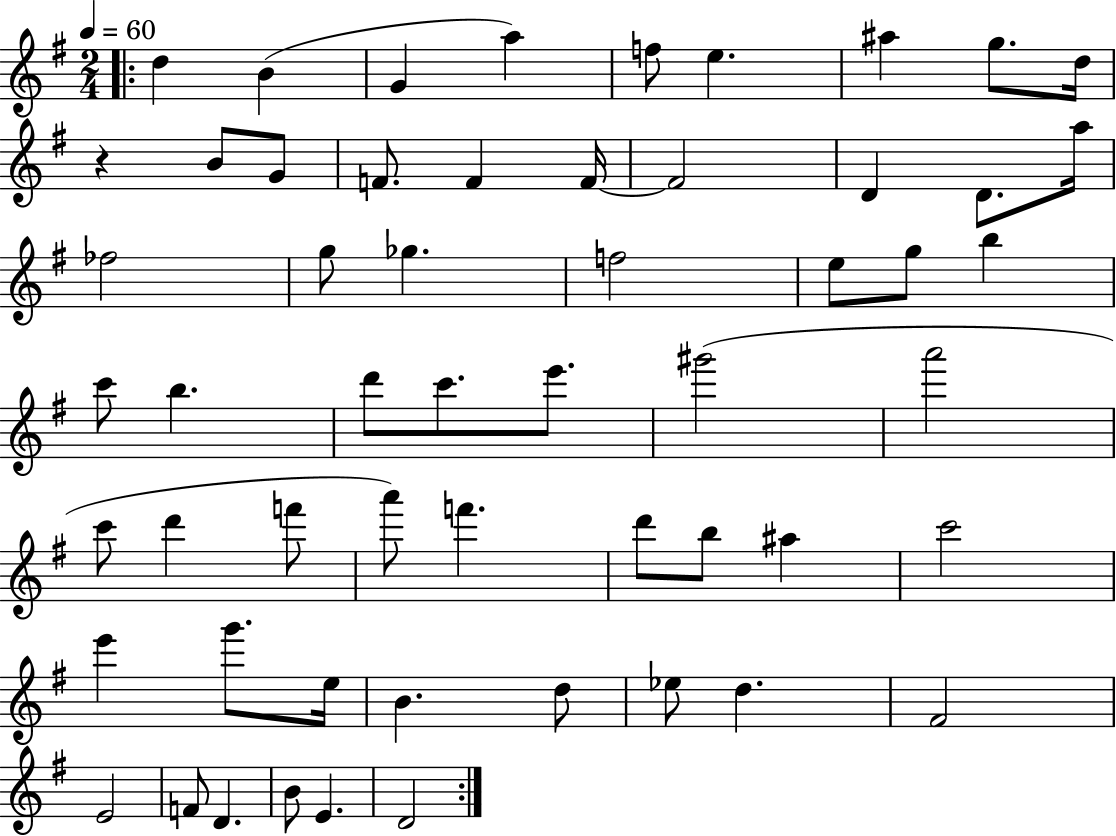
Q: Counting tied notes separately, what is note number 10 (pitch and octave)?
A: B4